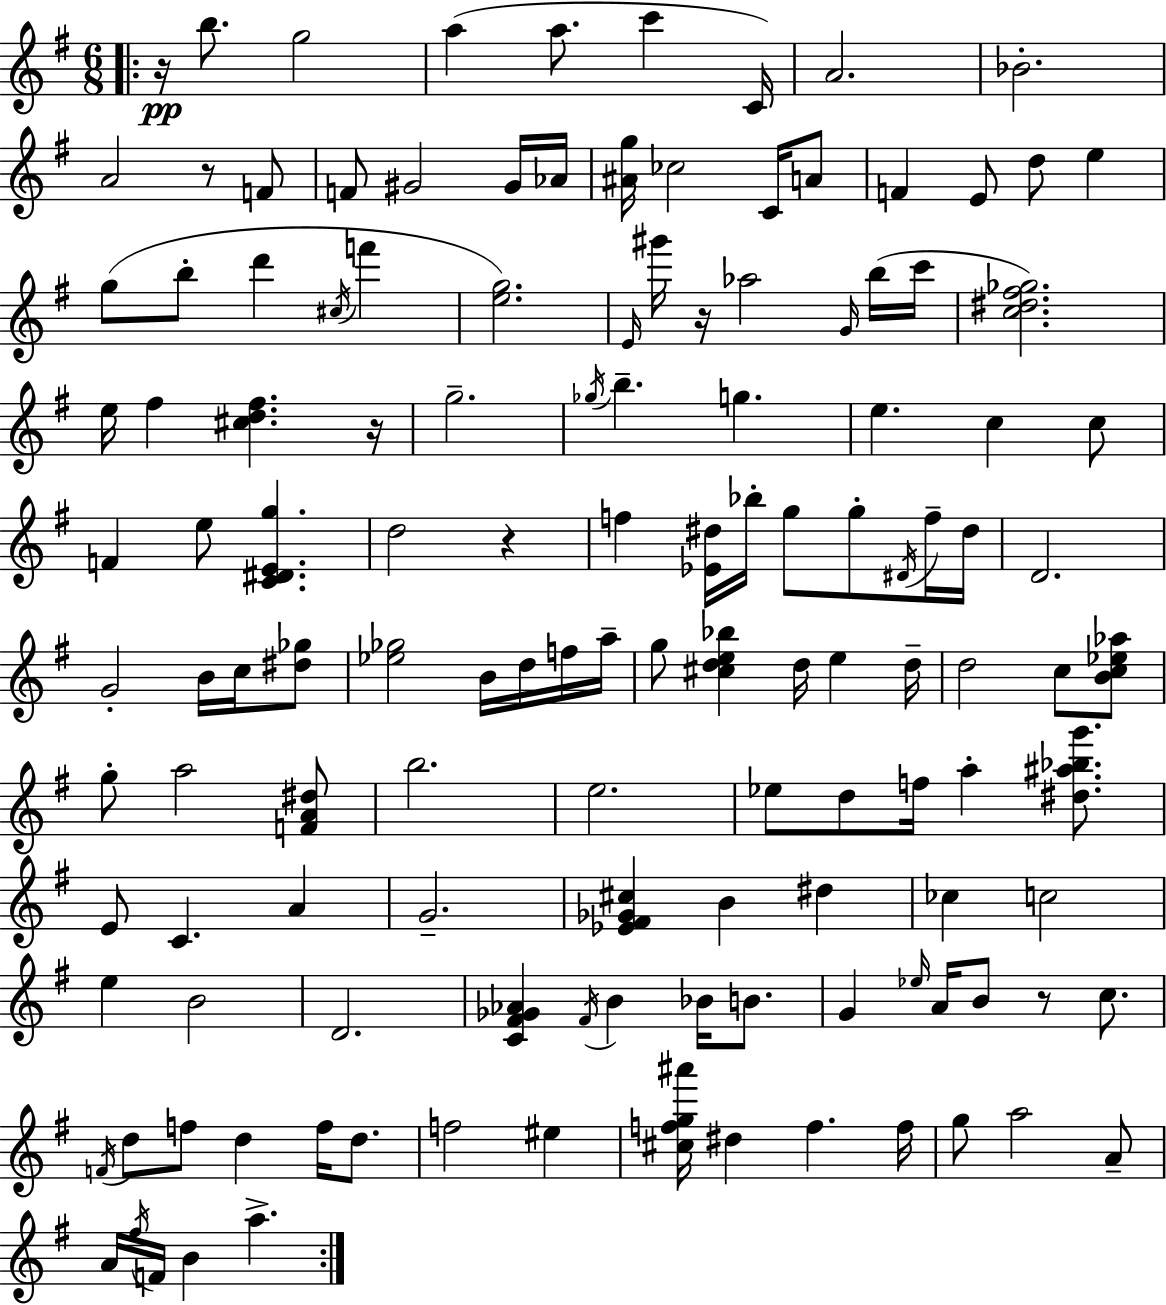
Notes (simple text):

R/s B5/e. G5/h A5/q A5/e. C6/q C4/s A4/h. Bb4/h. A4/h R/e F4/e F4/e G#4/h G#4/s Ab4/s [A#4,G5]/s Cb5/h C4/s A4/e F4/q E4/e D5/e E5/q G5/e B5/e D6/q {C#5/s} F6/q [E5,G5]/h. {E4/s} G#6/s R/s Ab5/h {G4/s} B5/s C6/s [C5,D#5,F#5,Gb5]/h. E5/s F#5/q [C#5,D5,F#5]/q. R/s G5/h. {Gb5/s} B5/q. G5/q. E5/q. C5/q C5/e F4/q E5/e [C4,D#4,E4,G5]/q. D5/h R/q F5/q [Eb4,D#5]/s Bb5/s G5/e G5/e {D#4/s} F5/s D#5/s D4/h. G4/h B4/s C5/s [D#5,Gb5]/e [Eb5,Gb5]/h B4/s D5/s F5/s A5/s G5/e [C#5,D5,E5,Bb5]/q D5/s E5/q D5/s D5/h C5/e [B4,C5,Eb5,Ab5]/e G5/e A5/h [F4,A4,D#5]/e B5/h. E5/h. Eb5/e D5/e F5/s A5/q [D#5,A#5,Bb5,G6]/e. E4/e C4/q. A4/q G4/h. [Eb4,F#4,Gb4,C#5]/q B4/q D#5/q Cb5/q C5/h E5/q B4/h D4/h. [C4,F#4,Gb4,Ab4]/q {F#4/s} B4/q Bb4/s B4/e. G4/q {Eb5/s} A4/s B4/e R/e C5/e. {F4/s} D5/e F5/e D5/q F5/s D5/e. F5/h E#5/q [C#5,F5,G5,A#6]/s D#5/q F5/q. F5/s G5/e A5/h A4/e A4/s {F#5/s} F4/s B4/q A5/q.